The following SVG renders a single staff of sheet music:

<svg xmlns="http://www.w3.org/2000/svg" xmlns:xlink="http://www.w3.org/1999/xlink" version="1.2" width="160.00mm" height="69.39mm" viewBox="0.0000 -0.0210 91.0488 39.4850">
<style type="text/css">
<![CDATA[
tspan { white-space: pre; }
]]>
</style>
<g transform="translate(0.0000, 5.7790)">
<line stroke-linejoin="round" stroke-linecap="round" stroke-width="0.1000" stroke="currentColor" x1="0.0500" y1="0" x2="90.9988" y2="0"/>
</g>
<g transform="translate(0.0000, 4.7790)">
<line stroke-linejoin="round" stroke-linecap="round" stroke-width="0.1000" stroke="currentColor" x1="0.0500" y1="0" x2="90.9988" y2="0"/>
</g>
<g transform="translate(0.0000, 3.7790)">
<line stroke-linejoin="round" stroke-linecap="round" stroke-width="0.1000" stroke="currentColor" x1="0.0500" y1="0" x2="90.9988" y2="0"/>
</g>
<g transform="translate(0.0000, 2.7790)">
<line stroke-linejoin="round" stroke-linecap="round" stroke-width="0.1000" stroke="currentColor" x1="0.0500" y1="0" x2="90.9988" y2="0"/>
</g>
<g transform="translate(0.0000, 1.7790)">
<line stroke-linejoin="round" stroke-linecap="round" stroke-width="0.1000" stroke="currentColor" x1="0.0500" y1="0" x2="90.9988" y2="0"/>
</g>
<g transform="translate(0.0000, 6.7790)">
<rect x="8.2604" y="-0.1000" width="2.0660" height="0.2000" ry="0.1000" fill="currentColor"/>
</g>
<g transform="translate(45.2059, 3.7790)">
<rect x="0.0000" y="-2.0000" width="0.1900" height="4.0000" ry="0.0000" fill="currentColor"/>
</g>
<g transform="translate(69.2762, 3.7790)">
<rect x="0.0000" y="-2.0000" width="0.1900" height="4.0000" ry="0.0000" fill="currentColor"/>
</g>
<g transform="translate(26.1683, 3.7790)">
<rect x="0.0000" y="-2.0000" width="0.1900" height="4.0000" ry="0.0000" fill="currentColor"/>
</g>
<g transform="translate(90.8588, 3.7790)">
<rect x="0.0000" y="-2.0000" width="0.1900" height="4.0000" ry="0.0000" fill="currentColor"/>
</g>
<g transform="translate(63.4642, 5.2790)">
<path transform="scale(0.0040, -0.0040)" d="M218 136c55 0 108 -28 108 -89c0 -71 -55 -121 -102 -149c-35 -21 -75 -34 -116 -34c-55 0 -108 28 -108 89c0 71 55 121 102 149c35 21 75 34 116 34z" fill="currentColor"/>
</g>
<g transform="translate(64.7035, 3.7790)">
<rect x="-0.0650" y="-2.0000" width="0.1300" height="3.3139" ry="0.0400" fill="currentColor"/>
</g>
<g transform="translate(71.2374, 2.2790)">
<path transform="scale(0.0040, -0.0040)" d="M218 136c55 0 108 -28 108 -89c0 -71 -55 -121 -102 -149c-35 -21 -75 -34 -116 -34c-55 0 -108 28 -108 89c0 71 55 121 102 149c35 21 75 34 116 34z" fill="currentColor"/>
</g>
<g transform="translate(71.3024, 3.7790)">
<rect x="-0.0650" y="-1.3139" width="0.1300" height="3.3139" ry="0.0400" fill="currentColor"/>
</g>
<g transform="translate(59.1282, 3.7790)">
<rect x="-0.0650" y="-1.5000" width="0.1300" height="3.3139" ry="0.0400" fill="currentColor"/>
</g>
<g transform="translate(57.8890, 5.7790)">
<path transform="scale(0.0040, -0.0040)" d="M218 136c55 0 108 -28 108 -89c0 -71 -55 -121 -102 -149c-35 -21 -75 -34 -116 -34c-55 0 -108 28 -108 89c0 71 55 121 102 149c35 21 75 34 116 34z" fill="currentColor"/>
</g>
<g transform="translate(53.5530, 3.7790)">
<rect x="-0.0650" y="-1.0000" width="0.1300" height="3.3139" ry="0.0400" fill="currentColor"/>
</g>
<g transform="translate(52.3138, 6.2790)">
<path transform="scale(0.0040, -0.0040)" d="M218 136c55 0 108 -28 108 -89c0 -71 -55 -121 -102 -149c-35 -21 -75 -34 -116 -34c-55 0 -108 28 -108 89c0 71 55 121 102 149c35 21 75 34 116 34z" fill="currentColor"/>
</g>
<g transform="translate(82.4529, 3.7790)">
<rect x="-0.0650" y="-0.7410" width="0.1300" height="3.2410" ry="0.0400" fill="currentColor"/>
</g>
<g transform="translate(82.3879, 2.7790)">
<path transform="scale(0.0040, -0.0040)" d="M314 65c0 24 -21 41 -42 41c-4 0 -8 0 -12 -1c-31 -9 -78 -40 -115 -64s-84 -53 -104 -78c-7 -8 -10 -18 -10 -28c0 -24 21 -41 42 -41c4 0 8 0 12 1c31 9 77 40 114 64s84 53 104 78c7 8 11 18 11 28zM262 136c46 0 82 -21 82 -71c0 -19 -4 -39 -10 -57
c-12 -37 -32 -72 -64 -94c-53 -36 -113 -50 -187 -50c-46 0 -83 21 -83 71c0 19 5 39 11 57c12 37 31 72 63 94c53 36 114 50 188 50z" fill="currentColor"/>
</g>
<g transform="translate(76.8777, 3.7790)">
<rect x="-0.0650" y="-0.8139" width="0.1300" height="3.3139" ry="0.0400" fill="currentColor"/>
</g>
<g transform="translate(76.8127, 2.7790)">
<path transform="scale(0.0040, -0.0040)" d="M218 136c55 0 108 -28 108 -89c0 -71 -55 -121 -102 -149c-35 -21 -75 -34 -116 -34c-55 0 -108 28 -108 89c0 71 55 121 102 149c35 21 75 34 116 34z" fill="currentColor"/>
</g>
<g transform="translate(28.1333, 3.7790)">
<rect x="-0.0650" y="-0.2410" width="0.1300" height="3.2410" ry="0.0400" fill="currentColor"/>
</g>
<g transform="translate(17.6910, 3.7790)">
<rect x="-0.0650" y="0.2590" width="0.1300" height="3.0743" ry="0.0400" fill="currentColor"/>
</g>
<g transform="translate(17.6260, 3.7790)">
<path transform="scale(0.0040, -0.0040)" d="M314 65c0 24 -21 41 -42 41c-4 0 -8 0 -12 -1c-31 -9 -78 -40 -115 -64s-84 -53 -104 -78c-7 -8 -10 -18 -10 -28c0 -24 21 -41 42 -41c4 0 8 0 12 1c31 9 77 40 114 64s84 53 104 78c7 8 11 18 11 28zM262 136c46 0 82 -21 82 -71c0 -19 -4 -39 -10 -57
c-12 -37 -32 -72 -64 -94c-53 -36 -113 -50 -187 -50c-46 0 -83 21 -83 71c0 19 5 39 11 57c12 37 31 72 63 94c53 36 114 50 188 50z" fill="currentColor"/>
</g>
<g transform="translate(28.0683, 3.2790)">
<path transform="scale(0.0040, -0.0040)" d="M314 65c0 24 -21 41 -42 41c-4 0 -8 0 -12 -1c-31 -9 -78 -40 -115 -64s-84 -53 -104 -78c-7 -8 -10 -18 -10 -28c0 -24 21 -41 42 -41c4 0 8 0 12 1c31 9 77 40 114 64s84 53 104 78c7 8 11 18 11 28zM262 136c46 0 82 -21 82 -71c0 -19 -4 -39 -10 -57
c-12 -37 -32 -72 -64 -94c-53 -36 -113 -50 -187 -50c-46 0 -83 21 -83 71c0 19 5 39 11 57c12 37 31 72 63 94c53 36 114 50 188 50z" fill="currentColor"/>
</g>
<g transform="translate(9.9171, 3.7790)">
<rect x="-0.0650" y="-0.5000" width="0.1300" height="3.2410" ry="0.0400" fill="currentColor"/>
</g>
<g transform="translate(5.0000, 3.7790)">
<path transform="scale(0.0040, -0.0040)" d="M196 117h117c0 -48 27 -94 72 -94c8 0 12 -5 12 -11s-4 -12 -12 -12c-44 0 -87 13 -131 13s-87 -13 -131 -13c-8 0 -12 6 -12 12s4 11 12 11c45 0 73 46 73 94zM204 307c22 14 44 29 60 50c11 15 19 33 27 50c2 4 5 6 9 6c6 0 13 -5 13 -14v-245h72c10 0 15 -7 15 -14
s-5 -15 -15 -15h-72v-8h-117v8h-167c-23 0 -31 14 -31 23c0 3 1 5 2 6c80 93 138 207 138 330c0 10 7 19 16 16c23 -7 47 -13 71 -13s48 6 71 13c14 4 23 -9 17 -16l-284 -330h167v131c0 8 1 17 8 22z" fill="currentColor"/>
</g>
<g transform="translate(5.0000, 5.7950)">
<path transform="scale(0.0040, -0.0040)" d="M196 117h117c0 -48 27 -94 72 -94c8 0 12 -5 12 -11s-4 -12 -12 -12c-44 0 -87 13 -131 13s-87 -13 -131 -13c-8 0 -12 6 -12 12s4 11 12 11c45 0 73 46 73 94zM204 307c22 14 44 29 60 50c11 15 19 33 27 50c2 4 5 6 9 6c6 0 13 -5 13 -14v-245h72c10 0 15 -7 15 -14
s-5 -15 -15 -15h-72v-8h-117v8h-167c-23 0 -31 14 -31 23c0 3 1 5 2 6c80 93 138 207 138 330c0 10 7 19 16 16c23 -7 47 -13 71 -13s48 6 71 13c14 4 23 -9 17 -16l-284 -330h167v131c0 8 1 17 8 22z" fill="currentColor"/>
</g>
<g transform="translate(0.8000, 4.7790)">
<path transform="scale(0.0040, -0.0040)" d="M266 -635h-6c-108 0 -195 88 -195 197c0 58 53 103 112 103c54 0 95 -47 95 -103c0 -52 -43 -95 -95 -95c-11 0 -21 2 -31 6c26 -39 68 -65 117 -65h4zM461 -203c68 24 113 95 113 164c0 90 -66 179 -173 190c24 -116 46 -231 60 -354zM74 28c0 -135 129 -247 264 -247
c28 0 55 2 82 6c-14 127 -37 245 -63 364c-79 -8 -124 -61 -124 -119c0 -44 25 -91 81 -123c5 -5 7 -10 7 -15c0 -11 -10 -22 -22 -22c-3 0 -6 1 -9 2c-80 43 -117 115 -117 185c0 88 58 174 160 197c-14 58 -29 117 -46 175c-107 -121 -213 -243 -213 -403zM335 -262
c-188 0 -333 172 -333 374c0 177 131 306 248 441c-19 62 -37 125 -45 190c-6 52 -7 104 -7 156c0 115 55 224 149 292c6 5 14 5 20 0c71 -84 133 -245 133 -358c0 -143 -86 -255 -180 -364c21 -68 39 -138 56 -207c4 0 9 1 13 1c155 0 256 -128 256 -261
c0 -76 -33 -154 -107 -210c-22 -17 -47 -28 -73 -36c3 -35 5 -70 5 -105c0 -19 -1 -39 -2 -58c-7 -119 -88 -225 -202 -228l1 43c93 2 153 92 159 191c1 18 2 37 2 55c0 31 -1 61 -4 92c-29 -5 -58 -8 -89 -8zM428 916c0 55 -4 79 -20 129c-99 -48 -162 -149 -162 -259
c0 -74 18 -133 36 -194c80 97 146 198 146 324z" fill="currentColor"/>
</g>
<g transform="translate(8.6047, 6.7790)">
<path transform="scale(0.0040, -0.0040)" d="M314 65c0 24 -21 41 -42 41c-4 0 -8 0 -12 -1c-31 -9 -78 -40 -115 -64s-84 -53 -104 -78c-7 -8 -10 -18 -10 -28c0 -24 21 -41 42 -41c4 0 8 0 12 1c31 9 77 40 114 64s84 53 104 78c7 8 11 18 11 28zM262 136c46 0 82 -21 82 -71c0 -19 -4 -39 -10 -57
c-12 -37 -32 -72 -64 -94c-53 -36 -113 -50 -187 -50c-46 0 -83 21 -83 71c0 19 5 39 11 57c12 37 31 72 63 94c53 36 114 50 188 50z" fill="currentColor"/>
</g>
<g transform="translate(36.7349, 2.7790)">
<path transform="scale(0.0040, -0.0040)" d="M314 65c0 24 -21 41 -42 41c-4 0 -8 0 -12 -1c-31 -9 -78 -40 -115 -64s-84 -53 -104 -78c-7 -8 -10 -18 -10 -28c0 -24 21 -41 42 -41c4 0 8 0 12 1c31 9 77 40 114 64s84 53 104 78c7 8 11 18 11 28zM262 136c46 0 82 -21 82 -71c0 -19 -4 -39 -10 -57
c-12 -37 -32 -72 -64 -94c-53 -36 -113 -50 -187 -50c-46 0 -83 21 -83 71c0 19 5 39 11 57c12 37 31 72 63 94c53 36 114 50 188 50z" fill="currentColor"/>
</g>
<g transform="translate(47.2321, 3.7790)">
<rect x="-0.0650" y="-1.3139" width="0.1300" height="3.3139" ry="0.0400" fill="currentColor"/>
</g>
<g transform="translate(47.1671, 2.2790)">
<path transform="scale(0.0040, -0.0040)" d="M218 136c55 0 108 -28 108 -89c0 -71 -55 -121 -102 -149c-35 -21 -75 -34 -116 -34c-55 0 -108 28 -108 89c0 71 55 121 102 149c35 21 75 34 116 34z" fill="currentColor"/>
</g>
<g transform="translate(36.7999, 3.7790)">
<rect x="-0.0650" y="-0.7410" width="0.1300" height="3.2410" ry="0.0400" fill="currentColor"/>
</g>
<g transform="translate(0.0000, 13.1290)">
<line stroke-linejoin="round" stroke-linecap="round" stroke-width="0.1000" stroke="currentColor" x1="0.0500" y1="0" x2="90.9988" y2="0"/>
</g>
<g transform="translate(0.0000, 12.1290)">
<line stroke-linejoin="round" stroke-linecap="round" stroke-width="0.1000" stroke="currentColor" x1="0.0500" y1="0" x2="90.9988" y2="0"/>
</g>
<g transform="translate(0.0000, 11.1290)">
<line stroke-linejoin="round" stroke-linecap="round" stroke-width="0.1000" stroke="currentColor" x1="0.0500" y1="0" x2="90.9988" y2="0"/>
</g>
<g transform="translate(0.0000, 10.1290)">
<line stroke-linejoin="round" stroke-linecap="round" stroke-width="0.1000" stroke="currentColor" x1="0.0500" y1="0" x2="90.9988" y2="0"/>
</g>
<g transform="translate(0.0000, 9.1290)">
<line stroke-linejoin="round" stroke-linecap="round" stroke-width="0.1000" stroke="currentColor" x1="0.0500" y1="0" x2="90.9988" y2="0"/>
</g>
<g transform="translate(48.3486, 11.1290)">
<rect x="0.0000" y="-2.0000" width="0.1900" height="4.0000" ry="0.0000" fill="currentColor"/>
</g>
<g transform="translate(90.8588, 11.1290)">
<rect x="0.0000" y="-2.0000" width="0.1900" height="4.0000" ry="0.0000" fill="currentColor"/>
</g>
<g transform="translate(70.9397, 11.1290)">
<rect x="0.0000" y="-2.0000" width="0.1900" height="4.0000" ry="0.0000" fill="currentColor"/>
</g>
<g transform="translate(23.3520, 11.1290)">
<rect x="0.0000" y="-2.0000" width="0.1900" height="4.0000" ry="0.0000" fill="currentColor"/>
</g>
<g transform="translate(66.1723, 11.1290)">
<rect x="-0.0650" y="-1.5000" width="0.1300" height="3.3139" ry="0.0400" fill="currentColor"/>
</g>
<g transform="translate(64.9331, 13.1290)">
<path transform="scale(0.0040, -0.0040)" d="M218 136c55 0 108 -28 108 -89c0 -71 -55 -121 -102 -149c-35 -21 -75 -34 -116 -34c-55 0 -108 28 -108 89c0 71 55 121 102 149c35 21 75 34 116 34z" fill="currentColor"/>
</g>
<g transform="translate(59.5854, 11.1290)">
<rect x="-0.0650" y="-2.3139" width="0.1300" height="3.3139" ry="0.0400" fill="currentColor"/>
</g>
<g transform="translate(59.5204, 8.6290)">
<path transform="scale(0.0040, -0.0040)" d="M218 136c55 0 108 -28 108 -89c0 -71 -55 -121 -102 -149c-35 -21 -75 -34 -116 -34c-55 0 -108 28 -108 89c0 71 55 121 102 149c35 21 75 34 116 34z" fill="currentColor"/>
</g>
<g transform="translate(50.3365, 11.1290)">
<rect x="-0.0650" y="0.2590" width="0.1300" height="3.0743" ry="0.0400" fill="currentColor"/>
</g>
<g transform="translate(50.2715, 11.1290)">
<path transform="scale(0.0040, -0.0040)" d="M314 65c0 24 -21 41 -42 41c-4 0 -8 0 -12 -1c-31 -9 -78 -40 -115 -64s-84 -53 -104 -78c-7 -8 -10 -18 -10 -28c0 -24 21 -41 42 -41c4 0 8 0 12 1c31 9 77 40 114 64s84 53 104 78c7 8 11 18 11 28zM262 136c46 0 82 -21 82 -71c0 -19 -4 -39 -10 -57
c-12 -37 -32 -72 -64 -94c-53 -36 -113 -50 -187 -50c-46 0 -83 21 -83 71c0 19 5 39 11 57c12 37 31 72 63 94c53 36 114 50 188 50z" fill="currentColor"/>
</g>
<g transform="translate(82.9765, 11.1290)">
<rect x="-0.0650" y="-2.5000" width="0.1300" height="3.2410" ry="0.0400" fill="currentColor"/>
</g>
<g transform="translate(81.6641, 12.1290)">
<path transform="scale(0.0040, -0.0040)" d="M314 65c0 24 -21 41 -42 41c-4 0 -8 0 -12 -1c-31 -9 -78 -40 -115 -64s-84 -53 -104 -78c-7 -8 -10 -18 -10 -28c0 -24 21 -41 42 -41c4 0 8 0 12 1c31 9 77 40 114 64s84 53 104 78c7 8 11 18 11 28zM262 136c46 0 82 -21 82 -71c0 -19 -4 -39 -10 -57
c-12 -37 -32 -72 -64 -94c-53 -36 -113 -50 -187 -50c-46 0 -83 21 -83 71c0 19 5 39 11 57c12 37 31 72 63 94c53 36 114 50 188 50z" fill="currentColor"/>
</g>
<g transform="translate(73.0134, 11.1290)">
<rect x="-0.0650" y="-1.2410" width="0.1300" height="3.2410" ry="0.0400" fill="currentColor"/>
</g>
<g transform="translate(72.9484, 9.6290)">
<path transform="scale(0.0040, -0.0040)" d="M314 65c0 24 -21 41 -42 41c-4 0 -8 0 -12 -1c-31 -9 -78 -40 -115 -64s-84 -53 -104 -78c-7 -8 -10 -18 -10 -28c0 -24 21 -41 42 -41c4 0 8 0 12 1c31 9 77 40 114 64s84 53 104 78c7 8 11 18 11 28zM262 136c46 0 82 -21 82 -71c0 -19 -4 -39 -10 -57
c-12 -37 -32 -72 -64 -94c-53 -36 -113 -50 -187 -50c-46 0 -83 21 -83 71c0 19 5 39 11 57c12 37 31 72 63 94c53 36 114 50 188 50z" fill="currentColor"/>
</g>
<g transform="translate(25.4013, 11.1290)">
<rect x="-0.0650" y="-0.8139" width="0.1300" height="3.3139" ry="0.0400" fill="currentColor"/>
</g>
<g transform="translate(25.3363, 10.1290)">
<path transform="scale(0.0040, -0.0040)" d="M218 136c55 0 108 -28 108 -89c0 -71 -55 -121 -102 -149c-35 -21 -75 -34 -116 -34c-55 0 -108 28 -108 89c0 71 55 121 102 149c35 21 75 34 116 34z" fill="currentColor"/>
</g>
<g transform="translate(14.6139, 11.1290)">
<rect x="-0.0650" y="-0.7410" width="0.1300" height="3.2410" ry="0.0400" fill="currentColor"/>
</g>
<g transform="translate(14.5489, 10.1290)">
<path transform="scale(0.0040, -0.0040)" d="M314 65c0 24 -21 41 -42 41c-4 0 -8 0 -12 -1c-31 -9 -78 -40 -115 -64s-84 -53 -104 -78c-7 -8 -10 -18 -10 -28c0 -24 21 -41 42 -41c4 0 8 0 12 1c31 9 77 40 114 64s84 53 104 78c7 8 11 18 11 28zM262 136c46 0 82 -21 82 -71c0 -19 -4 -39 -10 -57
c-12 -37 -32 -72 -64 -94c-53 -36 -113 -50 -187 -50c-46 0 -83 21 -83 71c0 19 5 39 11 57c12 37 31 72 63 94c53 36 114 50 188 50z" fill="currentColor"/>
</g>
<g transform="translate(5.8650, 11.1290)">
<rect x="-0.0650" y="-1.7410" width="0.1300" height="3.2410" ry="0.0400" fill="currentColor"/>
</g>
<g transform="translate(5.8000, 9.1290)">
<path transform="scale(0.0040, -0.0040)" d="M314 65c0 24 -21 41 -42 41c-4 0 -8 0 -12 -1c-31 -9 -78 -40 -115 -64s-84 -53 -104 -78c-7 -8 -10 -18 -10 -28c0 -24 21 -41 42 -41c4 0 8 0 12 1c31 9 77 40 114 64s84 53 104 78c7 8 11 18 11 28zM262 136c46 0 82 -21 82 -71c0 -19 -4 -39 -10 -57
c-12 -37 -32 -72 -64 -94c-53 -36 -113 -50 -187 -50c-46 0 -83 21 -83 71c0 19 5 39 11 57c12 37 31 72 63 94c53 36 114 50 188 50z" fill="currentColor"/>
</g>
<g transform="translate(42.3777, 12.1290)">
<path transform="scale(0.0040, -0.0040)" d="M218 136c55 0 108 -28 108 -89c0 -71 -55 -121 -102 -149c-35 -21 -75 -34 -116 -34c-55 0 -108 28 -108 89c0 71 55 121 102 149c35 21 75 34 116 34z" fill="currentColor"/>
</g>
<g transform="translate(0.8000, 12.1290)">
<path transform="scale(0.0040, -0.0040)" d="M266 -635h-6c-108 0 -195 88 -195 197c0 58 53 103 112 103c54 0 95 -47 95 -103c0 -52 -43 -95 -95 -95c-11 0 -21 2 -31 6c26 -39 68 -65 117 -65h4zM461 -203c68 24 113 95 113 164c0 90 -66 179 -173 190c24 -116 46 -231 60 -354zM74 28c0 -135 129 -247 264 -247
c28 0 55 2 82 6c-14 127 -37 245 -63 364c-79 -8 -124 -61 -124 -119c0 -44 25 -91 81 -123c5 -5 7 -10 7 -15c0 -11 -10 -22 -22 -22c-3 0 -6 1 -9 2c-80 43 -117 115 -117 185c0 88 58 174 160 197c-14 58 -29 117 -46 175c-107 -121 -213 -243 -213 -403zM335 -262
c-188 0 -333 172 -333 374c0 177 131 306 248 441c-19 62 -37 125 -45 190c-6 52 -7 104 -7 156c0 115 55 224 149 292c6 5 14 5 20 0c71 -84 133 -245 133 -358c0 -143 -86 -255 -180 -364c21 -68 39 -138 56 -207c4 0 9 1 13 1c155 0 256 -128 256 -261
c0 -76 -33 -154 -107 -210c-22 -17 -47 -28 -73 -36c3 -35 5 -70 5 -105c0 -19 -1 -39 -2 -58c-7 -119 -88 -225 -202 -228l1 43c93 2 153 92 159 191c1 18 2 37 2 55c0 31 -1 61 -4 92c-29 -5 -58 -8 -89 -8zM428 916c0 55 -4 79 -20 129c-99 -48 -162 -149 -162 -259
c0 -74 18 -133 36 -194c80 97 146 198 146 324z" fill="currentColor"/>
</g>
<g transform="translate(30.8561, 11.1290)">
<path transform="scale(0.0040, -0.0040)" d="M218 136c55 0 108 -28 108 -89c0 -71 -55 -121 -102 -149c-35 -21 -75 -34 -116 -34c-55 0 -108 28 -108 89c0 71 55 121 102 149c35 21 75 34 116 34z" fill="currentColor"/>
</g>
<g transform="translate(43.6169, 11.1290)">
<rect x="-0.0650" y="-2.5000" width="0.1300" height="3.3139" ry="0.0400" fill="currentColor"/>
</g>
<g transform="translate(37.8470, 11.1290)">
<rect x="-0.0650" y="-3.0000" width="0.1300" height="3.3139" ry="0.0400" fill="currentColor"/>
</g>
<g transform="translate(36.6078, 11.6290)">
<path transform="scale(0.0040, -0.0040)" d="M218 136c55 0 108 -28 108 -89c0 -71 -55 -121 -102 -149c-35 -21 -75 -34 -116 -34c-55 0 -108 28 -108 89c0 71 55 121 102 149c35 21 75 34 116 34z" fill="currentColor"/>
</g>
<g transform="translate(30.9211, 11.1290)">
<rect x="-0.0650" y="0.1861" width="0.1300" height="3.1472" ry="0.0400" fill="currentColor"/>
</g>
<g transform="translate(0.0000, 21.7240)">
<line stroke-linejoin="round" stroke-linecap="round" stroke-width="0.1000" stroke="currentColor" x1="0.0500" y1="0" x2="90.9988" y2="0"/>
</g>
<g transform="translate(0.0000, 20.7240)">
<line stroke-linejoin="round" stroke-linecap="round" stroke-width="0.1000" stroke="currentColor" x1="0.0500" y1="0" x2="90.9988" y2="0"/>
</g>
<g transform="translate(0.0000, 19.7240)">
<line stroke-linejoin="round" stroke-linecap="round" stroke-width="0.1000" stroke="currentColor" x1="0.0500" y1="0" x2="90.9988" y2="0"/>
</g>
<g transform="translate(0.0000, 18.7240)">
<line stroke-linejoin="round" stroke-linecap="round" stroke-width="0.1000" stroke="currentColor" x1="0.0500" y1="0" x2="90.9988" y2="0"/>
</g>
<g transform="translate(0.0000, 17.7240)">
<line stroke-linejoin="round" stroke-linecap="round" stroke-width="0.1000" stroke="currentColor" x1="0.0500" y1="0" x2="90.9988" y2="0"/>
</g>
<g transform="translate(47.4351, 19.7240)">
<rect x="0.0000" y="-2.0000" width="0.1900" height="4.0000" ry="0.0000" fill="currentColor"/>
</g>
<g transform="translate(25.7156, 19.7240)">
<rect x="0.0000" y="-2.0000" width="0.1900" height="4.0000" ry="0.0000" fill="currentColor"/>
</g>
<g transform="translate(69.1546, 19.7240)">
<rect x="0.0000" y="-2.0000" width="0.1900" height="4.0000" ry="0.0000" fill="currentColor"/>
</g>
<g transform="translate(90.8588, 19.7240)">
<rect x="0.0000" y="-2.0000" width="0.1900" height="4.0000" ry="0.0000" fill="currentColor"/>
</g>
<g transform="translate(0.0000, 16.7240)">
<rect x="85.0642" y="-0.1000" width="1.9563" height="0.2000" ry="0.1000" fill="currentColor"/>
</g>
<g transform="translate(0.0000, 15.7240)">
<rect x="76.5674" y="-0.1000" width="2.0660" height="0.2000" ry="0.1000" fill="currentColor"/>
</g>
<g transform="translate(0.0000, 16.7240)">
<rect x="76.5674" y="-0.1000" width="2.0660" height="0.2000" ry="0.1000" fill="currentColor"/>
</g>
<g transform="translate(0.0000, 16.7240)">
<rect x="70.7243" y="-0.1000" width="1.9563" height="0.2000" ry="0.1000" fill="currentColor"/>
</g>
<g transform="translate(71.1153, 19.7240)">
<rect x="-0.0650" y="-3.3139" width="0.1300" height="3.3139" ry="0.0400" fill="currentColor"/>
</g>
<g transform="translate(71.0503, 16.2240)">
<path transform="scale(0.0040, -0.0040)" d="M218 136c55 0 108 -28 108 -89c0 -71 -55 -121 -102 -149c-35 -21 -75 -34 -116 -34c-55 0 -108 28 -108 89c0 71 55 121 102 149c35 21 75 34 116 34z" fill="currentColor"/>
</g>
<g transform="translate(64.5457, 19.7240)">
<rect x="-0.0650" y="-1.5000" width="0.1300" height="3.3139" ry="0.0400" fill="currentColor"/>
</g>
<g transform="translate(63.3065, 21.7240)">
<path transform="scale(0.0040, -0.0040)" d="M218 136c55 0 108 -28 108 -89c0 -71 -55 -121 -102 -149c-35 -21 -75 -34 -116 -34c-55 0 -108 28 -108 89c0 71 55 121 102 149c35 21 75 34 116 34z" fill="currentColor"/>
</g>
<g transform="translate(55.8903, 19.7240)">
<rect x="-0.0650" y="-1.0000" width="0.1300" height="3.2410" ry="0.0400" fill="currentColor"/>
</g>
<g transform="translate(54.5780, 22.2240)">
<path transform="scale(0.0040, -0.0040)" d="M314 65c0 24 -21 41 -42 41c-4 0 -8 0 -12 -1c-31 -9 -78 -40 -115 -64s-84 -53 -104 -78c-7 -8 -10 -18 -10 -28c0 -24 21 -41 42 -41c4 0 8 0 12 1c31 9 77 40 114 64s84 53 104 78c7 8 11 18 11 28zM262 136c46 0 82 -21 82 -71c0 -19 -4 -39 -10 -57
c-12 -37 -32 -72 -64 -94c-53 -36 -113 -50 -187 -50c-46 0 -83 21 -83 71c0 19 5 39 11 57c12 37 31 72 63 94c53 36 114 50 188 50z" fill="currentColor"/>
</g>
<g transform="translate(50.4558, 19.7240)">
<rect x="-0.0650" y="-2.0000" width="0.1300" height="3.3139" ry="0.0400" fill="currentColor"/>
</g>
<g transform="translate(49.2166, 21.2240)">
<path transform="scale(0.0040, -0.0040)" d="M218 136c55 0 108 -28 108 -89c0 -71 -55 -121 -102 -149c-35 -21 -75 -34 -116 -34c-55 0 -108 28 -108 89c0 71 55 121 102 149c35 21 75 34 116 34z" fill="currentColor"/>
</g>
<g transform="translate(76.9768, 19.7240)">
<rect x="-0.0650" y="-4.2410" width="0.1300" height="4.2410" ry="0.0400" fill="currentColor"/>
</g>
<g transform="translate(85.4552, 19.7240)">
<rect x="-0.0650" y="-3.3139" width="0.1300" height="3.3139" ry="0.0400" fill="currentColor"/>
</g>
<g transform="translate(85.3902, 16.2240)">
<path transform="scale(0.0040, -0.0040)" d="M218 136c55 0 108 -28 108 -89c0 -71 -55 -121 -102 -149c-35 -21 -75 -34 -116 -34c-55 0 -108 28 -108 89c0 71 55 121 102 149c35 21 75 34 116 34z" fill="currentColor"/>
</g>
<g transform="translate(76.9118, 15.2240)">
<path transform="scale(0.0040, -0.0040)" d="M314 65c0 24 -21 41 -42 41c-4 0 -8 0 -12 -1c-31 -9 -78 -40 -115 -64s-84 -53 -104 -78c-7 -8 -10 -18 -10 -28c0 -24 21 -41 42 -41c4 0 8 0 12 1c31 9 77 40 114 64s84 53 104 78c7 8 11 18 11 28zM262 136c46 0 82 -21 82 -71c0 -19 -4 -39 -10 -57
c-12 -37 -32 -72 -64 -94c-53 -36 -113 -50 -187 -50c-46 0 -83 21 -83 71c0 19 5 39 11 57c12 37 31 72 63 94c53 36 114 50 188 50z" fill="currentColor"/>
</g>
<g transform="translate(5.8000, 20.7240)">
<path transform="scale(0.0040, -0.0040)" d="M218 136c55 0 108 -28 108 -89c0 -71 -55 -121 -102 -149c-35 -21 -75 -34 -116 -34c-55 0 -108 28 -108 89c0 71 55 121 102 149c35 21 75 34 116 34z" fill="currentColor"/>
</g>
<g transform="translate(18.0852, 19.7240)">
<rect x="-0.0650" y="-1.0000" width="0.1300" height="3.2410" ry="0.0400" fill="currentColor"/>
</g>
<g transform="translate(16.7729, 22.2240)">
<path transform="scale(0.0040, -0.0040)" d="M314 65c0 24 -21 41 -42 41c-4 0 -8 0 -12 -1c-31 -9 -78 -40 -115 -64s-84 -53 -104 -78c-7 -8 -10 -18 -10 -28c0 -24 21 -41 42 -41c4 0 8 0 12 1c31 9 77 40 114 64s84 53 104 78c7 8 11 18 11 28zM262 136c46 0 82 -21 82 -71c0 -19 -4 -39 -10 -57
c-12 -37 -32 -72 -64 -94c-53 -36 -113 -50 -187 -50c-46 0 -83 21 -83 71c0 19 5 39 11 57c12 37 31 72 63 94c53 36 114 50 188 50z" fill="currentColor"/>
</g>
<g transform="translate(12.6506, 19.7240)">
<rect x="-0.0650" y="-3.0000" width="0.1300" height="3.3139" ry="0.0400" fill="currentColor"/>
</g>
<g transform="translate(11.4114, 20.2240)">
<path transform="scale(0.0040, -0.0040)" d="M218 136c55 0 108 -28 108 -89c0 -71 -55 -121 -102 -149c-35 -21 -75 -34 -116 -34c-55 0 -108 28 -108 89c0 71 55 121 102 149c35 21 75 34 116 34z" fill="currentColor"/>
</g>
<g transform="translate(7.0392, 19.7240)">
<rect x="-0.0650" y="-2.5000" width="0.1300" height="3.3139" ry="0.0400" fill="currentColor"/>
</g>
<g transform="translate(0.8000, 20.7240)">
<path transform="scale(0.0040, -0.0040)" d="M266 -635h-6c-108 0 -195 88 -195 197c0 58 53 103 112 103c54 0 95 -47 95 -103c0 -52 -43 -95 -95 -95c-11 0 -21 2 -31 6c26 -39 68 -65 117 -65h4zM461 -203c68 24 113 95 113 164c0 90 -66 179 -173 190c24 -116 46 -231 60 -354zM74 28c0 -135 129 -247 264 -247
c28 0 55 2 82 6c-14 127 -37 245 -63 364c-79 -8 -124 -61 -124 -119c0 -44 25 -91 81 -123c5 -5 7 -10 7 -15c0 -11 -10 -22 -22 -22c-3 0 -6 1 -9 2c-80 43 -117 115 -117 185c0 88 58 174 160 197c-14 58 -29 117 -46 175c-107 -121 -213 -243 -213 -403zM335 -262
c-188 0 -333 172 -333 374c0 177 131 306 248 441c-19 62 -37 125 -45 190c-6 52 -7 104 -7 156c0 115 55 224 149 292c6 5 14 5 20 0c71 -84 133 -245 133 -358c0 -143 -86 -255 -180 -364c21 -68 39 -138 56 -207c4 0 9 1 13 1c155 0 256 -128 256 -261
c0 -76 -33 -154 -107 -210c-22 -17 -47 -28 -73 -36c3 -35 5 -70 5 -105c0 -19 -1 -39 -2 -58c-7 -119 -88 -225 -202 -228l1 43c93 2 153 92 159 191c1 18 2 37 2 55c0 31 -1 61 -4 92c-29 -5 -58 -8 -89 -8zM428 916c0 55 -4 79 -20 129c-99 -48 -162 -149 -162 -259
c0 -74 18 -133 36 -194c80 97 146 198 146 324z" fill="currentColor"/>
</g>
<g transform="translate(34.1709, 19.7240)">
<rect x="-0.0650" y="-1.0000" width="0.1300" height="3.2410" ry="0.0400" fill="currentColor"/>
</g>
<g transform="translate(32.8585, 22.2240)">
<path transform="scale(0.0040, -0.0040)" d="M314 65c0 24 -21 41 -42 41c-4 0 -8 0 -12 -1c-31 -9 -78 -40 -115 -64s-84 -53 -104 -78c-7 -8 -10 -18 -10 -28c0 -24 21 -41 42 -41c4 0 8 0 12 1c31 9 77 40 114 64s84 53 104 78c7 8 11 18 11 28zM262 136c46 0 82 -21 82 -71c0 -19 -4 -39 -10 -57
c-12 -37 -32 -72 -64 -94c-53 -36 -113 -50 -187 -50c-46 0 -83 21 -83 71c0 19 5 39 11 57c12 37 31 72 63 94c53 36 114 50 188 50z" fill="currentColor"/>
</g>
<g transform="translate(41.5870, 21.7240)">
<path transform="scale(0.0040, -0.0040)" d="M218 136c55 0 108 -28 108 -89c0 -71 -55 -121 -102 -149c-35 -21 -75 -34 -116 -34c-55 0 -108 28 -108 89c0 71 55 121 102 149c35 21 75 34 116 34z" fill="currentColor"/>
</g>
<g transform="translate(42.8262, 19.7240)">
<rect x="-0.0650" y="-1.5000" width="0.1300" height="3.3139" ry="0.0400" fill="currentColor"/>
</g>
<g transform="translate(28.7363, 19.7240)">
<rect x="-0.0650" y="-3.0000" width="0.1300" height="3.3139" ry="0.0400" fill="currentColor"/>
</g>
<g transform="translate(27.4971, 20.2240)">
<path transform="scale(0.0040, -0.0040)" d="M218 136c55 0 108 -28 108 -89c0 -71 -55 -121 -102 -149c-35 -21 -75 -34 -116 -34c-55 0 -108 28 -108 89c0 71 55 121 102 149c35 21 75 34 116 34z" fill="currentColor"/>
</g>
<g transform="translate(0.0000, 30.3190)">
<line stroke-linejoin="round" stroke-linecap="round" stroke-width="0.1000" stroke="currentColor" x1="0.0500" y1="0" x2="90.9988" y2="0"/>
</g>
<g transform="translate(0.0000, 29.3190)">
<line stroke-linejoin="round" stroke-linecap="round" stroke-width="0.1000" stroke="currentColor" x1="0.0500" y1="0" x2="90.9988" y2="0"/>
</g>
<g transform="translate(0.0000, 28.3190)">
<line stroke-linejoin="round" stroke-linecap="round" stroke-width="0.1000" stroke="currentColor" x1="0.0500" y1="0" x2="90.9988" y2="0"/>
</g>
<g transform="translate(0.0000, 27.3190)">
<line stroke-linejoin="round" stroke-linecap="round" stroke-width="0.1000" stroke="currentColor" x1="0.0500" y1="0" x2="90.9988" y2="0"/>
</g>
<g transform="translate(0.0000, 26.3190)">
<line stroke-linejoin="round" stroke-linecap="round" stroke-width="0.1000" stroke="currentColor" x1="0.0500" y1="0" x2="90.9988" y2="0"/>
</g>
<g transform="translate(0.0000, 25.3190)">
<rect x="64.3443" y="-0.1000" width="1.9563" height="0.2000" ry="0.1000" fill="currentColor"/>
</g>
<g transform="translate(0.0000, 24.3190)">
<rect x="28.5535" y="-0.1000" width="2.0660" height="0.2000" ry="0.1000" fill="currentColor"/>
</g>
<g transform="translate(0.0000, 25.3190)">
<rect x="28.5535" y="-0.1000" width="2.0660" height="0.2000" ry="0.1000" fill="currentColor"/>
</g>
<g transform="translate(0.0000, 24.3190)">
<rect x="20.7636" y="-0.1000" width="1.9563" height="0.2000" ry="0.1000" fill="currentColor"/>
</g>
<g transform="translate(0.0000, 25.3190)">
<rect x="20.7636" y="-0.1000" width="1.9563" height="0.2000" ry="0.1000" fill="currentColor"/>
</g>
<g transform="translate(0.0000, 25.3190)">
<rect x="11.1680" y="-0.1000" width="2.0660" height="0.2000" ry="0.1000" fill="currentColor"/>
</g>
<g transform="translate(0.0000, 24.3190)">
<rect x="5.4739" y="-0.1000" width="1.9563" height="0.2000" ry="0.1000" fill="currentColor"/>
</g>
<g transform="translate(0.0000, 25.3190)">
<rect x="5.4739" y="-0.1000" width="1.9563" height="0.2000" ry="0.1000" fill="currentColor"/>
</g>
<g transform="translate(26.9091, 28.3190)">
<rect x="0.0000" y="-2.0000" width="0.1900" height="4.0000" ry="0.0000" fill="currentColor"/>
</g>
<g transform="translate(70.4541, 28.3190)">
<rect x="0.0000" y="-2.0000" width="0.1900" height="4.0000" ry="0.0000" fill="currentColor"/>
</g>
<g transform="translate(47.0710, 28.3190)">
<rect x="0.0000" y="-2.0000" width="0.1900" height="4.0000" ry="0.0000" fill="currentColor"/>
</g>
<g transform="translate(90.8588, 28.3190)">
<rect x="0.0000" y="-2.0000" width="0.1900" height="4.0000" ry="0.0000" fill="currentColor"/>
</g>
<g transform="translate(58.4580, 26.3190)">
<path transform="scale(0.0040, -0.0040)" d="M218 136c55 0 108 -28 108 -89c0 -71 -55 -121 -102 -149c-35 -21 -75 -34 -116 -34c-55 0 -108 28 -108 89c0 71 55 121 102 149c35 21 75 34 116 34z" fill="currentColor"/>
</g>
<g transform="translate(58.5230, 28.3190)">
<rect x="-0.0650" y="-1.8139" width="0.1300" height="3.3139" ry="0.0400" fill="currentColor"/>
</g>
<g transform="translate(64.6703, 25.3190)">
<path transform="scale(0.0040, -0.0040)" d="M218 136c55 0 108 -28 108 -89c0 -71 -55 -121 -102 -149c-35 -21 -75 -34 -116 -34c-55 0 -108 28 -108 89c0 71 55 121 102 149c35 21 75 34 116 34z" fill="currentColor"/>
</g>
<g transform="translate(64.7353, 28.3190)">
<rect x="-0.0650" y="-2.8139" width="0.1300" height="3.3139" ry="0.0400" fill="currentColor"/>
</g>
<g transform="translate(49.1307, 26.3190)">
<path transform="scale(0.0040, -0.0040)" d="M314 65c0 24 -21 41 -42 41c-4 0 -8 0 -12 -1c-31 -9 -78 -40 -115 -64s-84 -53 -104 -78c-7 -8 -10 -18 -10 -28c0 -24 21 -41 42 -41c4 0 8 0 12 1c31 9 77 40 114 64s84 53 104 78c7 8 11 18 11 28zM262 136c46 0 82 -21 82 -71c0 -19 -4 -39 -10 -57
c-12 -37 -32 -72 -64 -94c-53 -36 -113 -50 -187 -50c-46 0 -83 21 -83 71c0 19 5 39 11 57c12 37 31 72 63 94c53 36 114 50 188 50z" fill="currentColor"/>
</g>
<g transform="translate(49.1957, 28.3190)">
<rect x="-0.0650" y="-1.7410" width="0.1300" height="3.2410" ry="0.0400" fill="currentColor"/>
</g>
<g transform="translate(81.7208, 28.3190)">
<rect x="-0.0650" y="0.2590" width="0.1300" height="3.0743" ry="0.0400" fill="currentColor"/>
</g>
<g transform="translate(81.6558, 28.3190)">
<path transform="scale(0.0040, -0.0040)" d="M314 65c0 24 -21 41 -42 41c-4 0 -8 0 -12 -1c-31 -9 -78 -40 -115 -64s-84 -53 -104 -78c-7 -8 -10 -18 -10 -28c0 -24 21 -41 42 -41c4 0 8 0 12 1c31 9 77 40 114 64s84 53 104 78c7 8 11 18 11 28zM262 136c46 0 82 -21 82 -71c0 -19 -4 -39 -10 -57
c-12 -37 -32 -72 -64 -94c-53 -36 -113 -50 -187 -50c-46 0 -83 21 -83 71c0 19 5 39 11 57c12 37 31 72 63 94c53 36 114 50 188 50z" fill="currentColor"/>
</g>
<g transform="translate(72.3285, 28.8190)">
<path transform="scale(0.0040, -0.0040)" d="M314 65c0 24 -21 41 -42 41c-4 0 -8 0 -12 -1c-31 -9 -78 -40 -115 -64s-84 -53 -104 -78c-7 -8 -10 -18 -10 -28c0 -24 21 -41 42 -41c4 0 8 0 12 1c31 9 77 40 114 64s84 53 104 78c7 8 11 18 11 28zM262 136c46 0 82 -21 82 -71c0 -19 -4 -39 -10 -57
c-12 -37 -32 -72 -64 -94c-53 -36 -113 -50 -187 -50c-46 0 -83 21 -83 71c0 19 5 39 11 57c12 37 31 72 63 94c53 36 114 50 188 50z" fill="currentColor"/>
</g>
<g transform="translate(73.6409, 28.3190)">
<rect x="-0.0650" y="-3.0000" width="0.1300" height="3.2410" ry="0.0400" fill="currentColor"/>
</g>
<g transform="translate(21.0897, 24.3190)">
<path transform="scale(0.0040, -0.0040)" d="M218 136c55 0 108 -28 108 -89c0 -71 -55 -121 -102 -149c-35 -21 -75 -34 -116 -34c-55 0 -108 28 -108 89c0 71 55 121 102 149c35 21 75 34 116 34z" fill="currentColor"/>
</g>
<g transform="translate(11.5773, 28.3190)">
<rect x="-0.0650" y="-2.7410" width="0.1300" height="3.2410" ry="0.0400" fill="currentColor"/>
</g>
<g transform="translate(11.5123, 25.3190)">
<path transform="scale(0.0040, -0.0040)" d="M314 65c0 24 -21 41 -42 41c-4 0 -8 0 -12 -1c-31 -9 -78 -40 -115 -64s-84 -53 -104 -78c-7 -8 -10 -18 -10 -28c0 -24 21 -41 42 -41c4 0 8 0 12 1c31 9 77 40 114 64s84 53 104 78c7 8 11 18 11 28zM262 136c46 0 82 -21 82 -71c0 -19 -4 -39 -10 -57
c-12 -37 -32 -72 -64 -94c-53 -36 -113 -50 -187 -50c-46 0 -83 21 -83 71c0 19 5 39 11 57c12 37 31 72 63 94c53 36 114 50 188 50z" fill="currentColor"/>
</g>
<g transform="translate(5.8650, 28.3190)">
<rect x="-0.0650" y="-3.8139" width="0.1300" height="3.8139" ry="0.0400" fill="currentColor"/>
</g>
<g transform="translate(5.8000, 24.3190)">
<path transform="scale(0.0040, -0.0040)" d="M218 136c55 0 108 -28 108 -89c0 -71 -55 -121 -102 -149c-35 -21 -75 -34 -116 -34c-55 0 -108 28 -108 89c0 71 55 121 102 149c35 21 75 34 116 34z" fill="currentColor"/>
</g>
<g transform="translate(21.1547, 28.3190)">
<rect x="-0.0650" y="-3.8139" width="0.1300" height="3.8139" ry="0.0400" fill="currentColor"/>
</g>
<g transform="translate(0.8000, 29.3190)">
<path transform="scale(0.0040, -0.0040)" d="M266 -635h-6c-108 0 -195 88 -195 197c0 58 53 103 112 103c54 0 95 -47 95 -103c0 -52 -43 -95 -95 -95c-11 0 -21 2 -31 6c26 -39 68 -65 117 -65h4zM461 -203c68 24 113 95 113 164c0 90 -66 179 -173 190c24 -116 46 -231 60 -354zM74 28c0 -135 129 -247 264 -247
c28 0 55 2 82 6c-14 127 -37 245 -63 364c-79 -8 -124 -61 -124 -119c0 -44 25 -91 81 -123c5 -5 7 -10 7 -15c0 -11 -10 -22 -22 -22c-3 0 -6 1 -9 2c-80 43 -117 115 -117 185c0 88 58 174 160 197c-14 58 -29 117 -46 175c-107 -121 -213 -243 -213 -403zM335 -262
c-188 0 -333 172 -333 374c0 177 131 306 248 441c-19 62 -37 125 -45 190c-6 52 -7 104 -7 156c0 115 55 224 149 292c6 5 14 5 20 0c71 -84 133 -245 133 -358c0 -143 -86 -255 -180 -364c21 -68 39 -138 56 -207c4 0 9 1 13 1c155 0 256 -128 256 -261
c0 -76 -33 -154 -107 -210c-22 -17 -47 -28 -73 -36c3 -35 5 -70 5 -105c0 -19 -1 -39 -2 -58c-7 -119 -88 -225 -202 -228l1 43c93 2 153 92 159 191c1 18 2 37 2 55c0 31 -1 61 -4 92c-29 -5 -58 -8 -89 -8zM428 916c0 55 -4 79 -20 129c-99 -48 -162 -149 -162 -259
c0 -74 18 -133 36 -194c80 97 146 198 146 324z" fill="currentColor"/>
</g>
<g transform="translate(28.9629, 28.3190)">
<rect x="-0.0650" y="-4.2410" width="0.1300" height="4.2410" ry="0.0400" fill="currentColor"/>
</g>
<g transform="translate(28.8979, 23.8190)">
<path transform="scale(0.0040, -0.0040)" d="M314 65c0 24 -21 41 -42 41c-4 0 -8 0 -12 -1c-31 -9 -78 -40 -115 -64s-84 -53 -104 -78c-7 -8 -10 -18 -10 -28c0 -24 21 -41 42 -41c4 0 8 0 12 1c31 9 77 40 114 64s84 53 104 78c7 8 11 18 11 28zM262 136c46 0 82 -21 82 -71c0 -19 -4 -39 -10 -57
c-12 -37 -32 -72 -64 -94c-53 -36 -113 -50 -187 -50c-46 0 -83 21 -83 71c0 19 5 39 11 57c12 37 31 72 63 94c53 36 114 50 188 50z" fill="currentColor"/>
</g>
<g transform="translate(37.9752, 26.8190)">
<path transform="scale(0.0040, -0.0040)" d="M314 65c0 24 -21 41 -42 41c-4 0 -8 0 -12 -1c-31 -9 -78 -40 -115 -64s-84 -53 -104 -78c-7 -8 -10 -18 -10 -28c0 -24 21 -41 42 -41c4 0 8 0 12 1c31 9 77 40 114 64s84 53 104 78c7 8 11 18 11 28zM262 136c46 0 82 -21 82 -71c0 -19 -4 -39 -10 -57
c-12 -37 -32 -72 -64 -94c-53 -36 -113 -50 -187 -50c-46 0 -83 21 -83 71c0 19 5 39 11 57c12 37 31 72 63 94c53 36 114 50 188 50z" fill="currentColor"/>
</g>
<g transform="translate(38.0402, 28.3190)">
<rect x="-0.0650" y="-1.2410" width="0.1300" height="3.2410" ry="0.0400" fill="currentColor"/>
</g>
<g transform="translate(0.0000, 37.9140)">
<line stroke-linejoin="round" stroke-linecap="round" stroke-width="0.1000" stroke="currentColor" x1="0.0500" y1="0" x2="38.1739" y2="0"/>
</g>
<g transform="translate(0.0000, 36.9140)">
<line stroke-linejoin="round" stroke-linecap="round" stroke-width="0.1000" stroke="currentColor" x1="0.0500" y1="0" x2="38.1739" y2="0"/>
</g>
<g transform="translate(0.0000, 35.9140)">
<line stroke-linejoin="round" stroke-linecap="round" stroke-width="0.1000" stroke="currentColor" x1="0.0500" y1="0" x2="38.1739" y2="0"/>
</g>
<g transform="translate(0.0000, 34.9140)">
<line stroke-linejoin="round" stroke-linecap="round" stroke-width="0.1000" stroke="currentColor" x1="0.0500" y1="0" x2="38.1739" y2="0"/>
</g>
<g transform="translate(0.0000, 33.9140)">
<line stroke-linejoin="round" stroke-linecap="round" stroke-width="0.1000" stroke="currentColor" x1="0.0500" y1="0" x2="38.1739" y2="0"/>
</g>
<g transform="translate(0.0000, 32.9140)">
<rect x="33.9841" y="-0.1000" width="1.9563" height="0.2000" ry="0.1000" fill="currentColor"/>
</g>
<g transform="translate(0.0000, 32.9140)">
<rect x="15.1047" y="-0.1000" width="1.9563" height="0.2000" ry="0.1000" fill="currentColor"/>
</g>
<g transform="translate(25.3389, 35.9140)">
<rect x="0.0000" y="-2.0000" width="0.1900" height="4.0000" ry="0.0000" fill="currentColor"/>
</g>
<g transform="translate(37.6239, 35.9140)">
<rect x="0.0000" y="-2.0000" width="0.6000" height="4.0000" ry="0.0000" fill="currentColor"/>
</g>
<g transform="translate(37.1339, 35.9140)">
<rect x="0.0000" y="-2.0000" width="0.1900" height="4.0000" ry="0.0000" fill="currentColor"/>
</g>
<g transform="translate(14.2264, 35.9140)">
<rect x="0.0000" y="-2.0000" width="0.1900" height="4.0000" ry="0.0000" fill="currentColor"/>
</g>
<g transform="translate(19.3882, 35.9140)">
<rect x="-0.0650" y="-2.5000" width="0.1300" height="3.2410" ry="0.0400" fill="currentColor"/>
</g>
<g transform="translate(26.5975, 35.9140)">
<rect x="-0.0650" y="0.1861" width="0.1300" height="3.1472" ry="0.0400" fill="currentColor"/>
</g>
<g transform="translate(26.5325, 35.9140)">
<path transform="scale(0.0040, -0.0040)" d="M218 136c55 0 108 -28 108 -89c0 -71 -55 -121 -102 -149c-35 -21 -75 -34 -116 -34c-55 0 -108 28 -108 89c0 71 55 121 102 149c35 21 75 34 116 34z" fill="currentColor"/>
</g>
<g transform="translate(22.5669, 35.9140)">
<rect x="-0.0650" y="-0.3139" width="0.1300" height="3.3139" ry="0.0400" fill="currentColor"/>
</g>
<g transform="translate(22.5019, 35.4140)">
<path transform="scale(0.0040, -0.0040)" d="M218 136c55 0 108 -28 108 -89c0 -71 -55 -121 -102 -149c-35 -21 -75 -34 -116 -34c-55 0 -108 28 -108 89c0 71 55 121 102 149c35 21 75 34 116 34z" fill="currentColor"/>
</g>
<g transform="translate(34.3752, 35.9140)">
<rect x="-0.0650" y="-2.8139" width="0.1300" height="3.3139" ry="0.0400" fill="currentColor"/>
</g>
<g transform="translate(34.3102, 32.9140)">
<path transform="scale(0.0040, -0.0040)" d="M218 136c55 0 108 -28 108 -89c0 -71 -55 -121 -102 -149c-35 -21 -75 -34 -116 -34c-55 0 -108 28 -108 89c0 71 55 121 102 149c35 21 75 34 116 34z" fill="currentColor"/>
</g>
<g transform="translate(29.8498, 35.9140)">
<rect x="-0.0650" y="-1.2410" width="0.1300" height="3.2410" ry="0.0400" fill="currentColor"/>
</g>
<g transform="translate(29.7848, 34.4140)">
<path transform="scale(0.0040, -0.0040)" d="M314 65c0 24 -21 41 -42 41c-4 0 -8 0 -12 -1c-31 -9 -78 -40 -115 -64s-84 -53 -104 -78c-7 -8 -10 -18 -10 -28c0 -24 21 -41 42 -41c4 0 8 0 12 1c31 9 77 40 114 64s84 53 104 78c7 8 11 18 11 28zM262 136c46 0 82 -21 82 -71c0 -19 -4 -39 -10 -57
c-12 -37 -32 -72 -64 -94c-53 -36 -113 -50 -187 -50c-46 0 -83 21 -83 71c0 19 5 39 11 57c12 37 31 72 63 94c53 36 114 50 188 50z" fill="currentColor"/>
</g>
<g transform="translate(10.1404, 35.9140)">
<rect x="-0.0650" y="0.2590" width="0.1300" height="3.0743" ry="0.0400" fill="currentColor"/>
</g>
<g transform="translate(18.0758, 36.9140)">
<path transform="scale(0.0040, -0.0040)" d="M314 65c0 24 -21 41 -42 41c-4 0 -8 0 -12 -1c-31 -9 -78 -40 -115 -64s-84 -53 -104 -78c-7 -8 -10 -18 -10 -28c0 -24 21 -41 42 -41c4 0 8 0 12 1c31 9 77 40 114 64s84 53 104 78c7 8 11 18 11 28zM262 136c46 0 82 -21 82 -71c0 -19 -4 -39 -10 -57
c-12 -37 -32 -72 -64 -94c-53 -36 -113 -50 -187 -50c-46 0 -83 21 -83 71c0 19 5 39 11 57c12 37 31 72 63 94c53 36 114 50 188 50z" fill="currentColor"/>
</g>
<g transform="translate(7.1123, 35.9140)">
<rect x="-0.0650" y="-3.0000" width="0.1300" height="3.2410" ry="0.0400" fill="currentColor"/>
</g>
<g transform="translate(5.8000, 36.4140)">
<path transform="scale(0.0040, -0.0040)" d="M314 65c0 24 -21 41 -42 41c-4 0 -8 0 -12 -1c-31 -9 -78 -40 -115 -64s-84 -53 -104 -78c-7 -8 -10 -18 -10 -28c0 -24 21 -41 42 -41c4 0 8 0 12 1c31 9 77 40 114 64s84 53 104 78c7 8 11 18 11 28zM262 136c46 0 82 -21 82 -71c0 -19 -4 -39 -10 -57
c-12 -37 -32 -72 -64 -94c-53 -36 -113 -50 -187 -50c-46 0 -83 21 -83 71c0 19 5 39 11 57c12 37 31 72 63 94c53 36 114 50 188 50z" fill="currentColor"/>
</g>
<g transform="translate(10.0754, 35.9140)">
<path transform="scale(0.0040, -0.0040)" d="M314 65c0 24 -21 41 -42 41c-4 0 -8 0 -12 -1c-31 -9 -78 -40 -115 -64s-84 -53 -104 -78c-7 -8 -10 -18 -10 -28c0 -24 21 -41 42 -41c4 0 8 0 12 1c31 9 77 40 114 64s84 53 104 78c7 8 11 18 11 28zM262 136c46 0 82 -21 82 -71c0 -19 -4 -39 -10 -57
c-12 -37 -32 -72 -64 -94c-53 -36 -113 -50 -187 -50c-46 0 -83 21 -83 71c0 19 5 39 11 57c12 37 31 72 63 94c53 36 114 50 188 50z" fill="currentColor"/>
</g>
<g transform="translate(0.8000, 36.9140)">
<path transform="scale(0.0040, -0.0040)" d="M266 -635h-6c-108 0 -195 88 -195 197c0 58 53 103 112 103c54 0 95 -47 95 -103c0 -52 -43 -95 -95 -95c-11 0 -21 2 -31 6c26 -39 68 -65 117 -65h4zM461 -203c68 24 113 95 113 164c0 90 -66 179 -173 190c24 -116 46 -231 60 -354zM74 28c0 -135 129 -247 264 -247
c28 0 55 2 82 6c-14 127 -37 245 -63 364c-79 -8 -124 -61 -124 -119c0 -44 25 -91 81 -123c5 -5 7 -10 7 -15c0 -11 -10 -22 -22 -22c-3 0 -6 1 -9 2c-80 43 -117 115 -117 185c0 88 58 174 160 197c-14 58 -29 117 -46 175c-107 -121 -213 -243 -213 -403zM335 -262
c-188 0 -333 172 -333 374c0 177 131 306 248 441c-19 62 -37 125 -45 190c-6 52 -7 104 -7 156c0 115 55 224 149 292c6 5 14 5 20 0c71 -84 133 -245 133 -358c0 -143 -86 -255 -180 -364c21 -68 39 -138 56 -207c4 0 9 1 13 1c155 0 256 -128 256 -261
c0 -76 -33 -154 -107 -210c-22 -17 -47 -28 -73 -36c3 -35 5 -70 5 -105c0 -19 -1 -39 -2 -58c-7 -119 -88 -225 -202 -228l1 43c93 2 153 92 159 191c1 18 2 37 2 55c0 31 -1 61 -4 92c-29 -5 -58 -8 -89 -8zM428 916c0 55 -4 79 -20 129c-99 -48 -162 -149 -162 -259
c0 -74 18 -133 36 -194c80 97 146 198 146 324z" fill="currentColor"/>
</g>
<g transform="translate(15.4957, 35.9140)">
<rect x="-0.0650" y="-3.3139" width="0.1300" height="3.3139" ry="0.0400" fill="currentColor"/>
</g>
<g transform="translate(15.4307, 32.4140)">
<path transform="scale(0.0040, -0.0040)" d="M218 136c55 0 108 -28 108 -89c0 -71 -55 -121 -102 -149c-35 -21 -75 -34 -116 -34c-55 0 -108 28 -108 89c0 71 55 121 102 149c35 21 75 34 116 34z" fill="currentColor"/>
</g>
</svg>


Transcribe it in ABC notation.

X:1
T:
M:4/4
L:1/8
K:C
C4 B4 | c4 d4 | e2 D2 E2 F2 | e2 d2 d4 |
f4 d4 | d2 B2 A2 G2 | B4 g2 E2 | e4 G4 |
G2 A2 D4 | A2 D4 E2 | F2 D4 E2 | b2 d'4 b2 |
c'2 a4 c'2 | d'4 e4 | f4 f2 a2 | A4 B4 |
A4 B4 | b2 G4 c2 | B2 e4 a2 |]